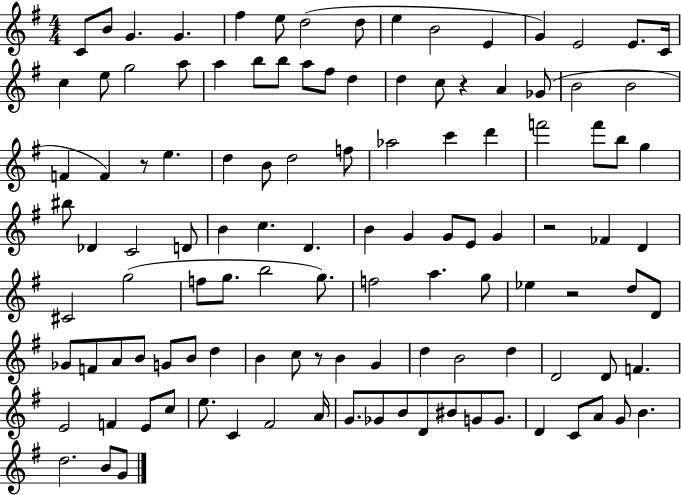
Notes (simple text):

C4/e B4/e G4/q. G4/q. F#5/q E5/e D5/h D5/e E5/q B4/h E4/q G4/q E4/h E4/e. C4/s C5/q E5/e G5/h A5/e A5/q B5/e B5/e A5/e F#5/e D5/q D5/q C5/e R/q A4/q Gb4/e B4/h B4/h F4/q F4/q R/e E5/q. D5/q B4/e D5/h F5/e Ab5/h C6/q D6/q F6/h F6/e B5/e G5/q B#5/e Db4/q C4/h D4/e B4/q C5/q. D4/q. B4/q G4/q G4/e E4/e G4/q R/h Fb4/q D4/q C#4/h G5/h F5/e G5/e. B5/h G5/e. F5/h A5/q. G5/e Eb5/q R/h D5/e D4/e Gb4/e F4/e A4/e B4/e G4/e B4/e D5/q B4/q C5/e R/e B4/q G4/q D5/q B4/h D5/q D4/h D4/e F4/q. E4/h F4/q E4/e C5/e E5/e. C4/q F#4/h A4/s G4/e. Gb4/e B4/e D4/e B#4/e G4/e G4/e. D4/q C4/e A4/e G4/e B4/q. D5/h. B4/e G4/e